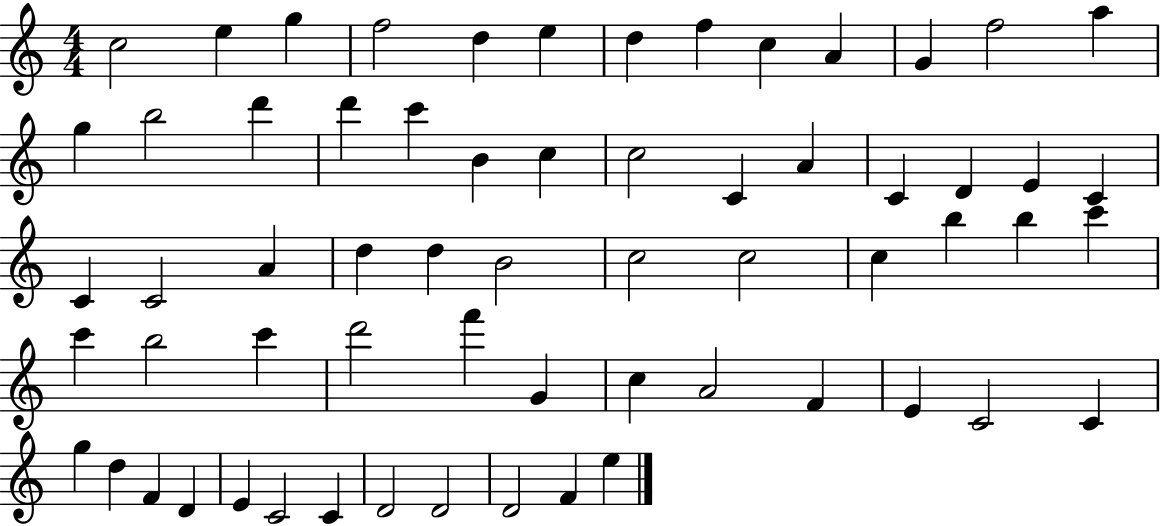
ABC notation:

X:1
T:
M:4/4
L:1/8
K:C
c4 e2 g2 | f4 d2 e2 | d2 f2 c2 A2 | G2 f4 a2 |
g2 b4 d'2 | d'2 c'2 B2 c2 | c4 C2 A2 | C2 D2 E2 C2 |
C2 C4 A2 | d2 d2 B4 | c4 c4 | c2 b2 b2 c'2 |
c'2 b4 c'2 | d'4 f'2 G2 | c2 A4 F2 | E2 C4 C2 |
g2 d2 F2 D2 | E2 C4 C2 | D4 D4 | D4 F2 e2 |]